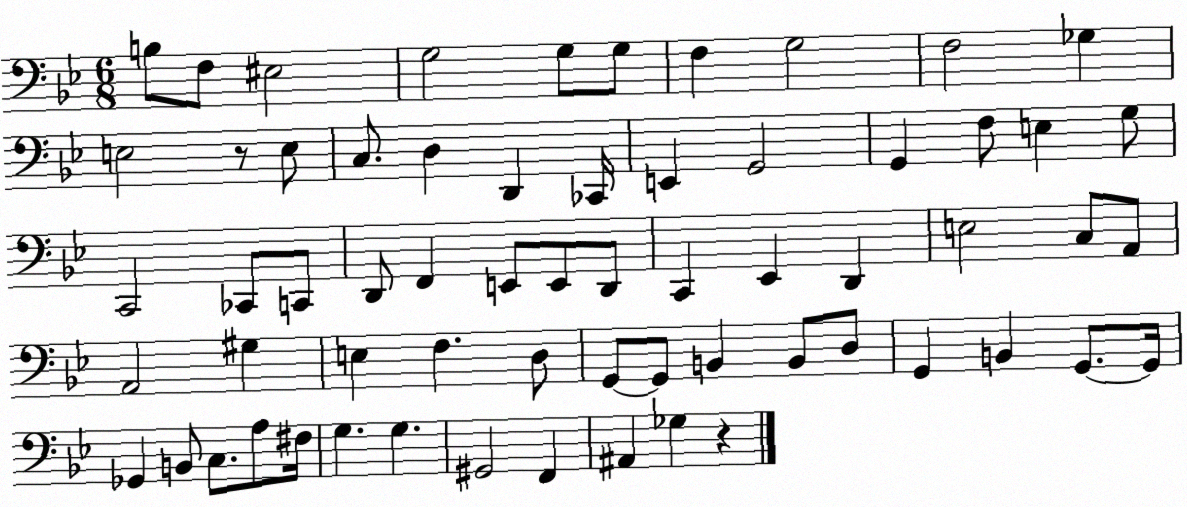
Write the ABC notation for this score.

X:1
T:
M:6/8
L:1/8
K:Bb clef=bass
=B, F, ^E,4 | G,4 G, G, | F,2 G,4 | F,4 _G,2 |
=E,4 z =E, | C,3/2 D,2 D,,2 _C,,/2 | =E,,2 G,,4 | G,,2 F, =E,2 G, |
C,,4 _C,, =C,, | D,, F,,2 =E,, =E,, D,, | C,,2 E,,2 D,,2 | =E,4 C, A,, |
A,,4 ^G,2 | =E,2 F,3 D, | G,,- G,, =B,,2 =B,, D, | G,,2 =B,,2 G,,3/2- G,,/2 |
_G,,2 =B,, C,3/2 A, ^F,/2 | G,3 G,3 | ^G,,4 F,,2 | ^A,,2 _G,2 z2 |]